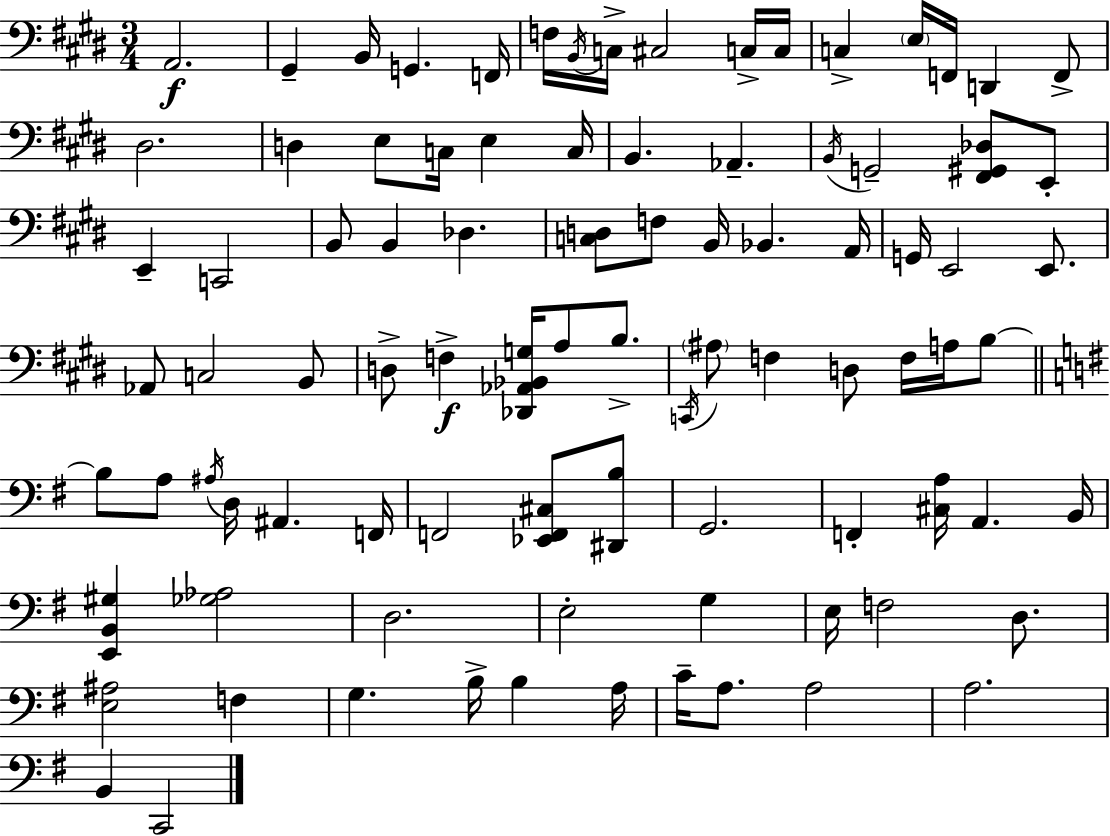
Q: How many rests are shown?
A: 0